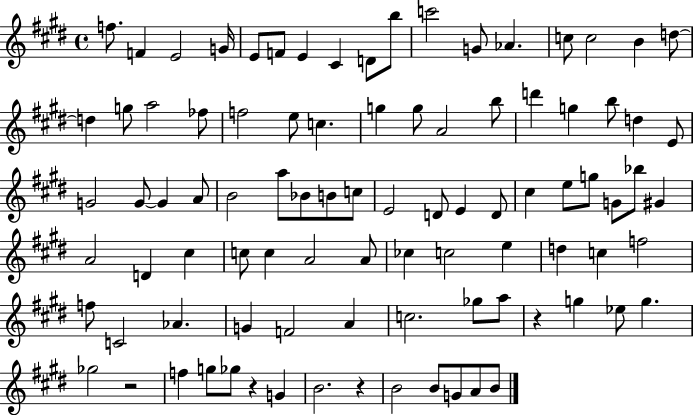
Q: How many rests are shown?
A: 4